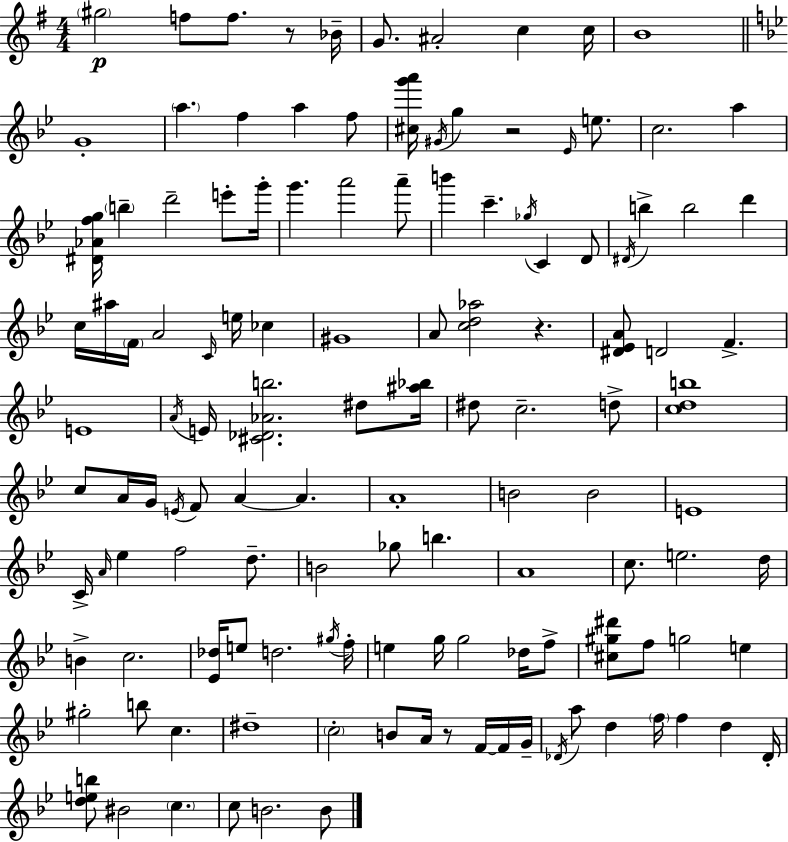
{
  \clef treble
  \numericTimeSignature
  \time 4/4
  \key e \minor
  \parenthesize gis''2\p f''8 f''8. r8 bes'16-- | g'8. ais'2-. c''4 c''16 | b'1 | \bar "||" \break \key bes \major g'1-. | \parenthesize a''4. f''4 a''4 f''8 | <cis'' g''' a'''>16 \acciaccatura { gis'16 } g''4 r2 \grace { ees'16 } e''8. | c''2. a''4 | \break <dis' aes' f'' g''>16 \parenthesize b''4-- d'''2-- e'''8-. g'''16-. | g'''4. a'''2 a'''8-- | b'''4 c'''4.-- \acciaccatura { ges''16 } c'4 d'8 | \acciaccatura { dis'16 } b''4-> b''2 d'''4 | \break c''16 ais''16 \parenthesize f'16 a'2 \grace { c'16 } e''16 ces''4 | gis'1 | a'8 <c'' d'' aes''>2 r4. | <dis' ees' a'>8 d'2 f'4.-> | \break e'1 | \acciaccatura { a'16 } e'16 <cis' des' aes' b''>2. dis''8 <ais'' bes''>16 | dis''8 c''2.-- d''8-> | <c'' d'' b''>1 | \break c''8 a'16 g'16 \acciaccatura { e'16 } f'8 a'4~ a'4. | a'1-. | b'2 b'2 | e'1 | \break c'16-> \grace { a'16 } ees''4 f''2 d''8.-- | b'2 ges''8 b''4. | a'1 | c''8. e''2. d''16 | \break b'4-> c''2. | <ees' des''>16 e''8 d''2. \acciaccatura { gis''16 } f''16-. | e''4 g''16 g''2 des''16 f''8-> | <cis'' gis'' dis'''>8 f''8 g''2 e''4 | \break gis''2-. b''8 c''4. | dis''1-- | \parenthesize c''2-. b'8 a'16 r8 f'16~ f'16 g'16-- | \acciaccatura { des'16 } a''8 d''4 \parenthesize f''16 f''4 d''4 des'16-. | \break <d'' e'' b''>8 bis'2 \parenthesize c''4. | c''8 b'2. b'8 | \bar "|."
}